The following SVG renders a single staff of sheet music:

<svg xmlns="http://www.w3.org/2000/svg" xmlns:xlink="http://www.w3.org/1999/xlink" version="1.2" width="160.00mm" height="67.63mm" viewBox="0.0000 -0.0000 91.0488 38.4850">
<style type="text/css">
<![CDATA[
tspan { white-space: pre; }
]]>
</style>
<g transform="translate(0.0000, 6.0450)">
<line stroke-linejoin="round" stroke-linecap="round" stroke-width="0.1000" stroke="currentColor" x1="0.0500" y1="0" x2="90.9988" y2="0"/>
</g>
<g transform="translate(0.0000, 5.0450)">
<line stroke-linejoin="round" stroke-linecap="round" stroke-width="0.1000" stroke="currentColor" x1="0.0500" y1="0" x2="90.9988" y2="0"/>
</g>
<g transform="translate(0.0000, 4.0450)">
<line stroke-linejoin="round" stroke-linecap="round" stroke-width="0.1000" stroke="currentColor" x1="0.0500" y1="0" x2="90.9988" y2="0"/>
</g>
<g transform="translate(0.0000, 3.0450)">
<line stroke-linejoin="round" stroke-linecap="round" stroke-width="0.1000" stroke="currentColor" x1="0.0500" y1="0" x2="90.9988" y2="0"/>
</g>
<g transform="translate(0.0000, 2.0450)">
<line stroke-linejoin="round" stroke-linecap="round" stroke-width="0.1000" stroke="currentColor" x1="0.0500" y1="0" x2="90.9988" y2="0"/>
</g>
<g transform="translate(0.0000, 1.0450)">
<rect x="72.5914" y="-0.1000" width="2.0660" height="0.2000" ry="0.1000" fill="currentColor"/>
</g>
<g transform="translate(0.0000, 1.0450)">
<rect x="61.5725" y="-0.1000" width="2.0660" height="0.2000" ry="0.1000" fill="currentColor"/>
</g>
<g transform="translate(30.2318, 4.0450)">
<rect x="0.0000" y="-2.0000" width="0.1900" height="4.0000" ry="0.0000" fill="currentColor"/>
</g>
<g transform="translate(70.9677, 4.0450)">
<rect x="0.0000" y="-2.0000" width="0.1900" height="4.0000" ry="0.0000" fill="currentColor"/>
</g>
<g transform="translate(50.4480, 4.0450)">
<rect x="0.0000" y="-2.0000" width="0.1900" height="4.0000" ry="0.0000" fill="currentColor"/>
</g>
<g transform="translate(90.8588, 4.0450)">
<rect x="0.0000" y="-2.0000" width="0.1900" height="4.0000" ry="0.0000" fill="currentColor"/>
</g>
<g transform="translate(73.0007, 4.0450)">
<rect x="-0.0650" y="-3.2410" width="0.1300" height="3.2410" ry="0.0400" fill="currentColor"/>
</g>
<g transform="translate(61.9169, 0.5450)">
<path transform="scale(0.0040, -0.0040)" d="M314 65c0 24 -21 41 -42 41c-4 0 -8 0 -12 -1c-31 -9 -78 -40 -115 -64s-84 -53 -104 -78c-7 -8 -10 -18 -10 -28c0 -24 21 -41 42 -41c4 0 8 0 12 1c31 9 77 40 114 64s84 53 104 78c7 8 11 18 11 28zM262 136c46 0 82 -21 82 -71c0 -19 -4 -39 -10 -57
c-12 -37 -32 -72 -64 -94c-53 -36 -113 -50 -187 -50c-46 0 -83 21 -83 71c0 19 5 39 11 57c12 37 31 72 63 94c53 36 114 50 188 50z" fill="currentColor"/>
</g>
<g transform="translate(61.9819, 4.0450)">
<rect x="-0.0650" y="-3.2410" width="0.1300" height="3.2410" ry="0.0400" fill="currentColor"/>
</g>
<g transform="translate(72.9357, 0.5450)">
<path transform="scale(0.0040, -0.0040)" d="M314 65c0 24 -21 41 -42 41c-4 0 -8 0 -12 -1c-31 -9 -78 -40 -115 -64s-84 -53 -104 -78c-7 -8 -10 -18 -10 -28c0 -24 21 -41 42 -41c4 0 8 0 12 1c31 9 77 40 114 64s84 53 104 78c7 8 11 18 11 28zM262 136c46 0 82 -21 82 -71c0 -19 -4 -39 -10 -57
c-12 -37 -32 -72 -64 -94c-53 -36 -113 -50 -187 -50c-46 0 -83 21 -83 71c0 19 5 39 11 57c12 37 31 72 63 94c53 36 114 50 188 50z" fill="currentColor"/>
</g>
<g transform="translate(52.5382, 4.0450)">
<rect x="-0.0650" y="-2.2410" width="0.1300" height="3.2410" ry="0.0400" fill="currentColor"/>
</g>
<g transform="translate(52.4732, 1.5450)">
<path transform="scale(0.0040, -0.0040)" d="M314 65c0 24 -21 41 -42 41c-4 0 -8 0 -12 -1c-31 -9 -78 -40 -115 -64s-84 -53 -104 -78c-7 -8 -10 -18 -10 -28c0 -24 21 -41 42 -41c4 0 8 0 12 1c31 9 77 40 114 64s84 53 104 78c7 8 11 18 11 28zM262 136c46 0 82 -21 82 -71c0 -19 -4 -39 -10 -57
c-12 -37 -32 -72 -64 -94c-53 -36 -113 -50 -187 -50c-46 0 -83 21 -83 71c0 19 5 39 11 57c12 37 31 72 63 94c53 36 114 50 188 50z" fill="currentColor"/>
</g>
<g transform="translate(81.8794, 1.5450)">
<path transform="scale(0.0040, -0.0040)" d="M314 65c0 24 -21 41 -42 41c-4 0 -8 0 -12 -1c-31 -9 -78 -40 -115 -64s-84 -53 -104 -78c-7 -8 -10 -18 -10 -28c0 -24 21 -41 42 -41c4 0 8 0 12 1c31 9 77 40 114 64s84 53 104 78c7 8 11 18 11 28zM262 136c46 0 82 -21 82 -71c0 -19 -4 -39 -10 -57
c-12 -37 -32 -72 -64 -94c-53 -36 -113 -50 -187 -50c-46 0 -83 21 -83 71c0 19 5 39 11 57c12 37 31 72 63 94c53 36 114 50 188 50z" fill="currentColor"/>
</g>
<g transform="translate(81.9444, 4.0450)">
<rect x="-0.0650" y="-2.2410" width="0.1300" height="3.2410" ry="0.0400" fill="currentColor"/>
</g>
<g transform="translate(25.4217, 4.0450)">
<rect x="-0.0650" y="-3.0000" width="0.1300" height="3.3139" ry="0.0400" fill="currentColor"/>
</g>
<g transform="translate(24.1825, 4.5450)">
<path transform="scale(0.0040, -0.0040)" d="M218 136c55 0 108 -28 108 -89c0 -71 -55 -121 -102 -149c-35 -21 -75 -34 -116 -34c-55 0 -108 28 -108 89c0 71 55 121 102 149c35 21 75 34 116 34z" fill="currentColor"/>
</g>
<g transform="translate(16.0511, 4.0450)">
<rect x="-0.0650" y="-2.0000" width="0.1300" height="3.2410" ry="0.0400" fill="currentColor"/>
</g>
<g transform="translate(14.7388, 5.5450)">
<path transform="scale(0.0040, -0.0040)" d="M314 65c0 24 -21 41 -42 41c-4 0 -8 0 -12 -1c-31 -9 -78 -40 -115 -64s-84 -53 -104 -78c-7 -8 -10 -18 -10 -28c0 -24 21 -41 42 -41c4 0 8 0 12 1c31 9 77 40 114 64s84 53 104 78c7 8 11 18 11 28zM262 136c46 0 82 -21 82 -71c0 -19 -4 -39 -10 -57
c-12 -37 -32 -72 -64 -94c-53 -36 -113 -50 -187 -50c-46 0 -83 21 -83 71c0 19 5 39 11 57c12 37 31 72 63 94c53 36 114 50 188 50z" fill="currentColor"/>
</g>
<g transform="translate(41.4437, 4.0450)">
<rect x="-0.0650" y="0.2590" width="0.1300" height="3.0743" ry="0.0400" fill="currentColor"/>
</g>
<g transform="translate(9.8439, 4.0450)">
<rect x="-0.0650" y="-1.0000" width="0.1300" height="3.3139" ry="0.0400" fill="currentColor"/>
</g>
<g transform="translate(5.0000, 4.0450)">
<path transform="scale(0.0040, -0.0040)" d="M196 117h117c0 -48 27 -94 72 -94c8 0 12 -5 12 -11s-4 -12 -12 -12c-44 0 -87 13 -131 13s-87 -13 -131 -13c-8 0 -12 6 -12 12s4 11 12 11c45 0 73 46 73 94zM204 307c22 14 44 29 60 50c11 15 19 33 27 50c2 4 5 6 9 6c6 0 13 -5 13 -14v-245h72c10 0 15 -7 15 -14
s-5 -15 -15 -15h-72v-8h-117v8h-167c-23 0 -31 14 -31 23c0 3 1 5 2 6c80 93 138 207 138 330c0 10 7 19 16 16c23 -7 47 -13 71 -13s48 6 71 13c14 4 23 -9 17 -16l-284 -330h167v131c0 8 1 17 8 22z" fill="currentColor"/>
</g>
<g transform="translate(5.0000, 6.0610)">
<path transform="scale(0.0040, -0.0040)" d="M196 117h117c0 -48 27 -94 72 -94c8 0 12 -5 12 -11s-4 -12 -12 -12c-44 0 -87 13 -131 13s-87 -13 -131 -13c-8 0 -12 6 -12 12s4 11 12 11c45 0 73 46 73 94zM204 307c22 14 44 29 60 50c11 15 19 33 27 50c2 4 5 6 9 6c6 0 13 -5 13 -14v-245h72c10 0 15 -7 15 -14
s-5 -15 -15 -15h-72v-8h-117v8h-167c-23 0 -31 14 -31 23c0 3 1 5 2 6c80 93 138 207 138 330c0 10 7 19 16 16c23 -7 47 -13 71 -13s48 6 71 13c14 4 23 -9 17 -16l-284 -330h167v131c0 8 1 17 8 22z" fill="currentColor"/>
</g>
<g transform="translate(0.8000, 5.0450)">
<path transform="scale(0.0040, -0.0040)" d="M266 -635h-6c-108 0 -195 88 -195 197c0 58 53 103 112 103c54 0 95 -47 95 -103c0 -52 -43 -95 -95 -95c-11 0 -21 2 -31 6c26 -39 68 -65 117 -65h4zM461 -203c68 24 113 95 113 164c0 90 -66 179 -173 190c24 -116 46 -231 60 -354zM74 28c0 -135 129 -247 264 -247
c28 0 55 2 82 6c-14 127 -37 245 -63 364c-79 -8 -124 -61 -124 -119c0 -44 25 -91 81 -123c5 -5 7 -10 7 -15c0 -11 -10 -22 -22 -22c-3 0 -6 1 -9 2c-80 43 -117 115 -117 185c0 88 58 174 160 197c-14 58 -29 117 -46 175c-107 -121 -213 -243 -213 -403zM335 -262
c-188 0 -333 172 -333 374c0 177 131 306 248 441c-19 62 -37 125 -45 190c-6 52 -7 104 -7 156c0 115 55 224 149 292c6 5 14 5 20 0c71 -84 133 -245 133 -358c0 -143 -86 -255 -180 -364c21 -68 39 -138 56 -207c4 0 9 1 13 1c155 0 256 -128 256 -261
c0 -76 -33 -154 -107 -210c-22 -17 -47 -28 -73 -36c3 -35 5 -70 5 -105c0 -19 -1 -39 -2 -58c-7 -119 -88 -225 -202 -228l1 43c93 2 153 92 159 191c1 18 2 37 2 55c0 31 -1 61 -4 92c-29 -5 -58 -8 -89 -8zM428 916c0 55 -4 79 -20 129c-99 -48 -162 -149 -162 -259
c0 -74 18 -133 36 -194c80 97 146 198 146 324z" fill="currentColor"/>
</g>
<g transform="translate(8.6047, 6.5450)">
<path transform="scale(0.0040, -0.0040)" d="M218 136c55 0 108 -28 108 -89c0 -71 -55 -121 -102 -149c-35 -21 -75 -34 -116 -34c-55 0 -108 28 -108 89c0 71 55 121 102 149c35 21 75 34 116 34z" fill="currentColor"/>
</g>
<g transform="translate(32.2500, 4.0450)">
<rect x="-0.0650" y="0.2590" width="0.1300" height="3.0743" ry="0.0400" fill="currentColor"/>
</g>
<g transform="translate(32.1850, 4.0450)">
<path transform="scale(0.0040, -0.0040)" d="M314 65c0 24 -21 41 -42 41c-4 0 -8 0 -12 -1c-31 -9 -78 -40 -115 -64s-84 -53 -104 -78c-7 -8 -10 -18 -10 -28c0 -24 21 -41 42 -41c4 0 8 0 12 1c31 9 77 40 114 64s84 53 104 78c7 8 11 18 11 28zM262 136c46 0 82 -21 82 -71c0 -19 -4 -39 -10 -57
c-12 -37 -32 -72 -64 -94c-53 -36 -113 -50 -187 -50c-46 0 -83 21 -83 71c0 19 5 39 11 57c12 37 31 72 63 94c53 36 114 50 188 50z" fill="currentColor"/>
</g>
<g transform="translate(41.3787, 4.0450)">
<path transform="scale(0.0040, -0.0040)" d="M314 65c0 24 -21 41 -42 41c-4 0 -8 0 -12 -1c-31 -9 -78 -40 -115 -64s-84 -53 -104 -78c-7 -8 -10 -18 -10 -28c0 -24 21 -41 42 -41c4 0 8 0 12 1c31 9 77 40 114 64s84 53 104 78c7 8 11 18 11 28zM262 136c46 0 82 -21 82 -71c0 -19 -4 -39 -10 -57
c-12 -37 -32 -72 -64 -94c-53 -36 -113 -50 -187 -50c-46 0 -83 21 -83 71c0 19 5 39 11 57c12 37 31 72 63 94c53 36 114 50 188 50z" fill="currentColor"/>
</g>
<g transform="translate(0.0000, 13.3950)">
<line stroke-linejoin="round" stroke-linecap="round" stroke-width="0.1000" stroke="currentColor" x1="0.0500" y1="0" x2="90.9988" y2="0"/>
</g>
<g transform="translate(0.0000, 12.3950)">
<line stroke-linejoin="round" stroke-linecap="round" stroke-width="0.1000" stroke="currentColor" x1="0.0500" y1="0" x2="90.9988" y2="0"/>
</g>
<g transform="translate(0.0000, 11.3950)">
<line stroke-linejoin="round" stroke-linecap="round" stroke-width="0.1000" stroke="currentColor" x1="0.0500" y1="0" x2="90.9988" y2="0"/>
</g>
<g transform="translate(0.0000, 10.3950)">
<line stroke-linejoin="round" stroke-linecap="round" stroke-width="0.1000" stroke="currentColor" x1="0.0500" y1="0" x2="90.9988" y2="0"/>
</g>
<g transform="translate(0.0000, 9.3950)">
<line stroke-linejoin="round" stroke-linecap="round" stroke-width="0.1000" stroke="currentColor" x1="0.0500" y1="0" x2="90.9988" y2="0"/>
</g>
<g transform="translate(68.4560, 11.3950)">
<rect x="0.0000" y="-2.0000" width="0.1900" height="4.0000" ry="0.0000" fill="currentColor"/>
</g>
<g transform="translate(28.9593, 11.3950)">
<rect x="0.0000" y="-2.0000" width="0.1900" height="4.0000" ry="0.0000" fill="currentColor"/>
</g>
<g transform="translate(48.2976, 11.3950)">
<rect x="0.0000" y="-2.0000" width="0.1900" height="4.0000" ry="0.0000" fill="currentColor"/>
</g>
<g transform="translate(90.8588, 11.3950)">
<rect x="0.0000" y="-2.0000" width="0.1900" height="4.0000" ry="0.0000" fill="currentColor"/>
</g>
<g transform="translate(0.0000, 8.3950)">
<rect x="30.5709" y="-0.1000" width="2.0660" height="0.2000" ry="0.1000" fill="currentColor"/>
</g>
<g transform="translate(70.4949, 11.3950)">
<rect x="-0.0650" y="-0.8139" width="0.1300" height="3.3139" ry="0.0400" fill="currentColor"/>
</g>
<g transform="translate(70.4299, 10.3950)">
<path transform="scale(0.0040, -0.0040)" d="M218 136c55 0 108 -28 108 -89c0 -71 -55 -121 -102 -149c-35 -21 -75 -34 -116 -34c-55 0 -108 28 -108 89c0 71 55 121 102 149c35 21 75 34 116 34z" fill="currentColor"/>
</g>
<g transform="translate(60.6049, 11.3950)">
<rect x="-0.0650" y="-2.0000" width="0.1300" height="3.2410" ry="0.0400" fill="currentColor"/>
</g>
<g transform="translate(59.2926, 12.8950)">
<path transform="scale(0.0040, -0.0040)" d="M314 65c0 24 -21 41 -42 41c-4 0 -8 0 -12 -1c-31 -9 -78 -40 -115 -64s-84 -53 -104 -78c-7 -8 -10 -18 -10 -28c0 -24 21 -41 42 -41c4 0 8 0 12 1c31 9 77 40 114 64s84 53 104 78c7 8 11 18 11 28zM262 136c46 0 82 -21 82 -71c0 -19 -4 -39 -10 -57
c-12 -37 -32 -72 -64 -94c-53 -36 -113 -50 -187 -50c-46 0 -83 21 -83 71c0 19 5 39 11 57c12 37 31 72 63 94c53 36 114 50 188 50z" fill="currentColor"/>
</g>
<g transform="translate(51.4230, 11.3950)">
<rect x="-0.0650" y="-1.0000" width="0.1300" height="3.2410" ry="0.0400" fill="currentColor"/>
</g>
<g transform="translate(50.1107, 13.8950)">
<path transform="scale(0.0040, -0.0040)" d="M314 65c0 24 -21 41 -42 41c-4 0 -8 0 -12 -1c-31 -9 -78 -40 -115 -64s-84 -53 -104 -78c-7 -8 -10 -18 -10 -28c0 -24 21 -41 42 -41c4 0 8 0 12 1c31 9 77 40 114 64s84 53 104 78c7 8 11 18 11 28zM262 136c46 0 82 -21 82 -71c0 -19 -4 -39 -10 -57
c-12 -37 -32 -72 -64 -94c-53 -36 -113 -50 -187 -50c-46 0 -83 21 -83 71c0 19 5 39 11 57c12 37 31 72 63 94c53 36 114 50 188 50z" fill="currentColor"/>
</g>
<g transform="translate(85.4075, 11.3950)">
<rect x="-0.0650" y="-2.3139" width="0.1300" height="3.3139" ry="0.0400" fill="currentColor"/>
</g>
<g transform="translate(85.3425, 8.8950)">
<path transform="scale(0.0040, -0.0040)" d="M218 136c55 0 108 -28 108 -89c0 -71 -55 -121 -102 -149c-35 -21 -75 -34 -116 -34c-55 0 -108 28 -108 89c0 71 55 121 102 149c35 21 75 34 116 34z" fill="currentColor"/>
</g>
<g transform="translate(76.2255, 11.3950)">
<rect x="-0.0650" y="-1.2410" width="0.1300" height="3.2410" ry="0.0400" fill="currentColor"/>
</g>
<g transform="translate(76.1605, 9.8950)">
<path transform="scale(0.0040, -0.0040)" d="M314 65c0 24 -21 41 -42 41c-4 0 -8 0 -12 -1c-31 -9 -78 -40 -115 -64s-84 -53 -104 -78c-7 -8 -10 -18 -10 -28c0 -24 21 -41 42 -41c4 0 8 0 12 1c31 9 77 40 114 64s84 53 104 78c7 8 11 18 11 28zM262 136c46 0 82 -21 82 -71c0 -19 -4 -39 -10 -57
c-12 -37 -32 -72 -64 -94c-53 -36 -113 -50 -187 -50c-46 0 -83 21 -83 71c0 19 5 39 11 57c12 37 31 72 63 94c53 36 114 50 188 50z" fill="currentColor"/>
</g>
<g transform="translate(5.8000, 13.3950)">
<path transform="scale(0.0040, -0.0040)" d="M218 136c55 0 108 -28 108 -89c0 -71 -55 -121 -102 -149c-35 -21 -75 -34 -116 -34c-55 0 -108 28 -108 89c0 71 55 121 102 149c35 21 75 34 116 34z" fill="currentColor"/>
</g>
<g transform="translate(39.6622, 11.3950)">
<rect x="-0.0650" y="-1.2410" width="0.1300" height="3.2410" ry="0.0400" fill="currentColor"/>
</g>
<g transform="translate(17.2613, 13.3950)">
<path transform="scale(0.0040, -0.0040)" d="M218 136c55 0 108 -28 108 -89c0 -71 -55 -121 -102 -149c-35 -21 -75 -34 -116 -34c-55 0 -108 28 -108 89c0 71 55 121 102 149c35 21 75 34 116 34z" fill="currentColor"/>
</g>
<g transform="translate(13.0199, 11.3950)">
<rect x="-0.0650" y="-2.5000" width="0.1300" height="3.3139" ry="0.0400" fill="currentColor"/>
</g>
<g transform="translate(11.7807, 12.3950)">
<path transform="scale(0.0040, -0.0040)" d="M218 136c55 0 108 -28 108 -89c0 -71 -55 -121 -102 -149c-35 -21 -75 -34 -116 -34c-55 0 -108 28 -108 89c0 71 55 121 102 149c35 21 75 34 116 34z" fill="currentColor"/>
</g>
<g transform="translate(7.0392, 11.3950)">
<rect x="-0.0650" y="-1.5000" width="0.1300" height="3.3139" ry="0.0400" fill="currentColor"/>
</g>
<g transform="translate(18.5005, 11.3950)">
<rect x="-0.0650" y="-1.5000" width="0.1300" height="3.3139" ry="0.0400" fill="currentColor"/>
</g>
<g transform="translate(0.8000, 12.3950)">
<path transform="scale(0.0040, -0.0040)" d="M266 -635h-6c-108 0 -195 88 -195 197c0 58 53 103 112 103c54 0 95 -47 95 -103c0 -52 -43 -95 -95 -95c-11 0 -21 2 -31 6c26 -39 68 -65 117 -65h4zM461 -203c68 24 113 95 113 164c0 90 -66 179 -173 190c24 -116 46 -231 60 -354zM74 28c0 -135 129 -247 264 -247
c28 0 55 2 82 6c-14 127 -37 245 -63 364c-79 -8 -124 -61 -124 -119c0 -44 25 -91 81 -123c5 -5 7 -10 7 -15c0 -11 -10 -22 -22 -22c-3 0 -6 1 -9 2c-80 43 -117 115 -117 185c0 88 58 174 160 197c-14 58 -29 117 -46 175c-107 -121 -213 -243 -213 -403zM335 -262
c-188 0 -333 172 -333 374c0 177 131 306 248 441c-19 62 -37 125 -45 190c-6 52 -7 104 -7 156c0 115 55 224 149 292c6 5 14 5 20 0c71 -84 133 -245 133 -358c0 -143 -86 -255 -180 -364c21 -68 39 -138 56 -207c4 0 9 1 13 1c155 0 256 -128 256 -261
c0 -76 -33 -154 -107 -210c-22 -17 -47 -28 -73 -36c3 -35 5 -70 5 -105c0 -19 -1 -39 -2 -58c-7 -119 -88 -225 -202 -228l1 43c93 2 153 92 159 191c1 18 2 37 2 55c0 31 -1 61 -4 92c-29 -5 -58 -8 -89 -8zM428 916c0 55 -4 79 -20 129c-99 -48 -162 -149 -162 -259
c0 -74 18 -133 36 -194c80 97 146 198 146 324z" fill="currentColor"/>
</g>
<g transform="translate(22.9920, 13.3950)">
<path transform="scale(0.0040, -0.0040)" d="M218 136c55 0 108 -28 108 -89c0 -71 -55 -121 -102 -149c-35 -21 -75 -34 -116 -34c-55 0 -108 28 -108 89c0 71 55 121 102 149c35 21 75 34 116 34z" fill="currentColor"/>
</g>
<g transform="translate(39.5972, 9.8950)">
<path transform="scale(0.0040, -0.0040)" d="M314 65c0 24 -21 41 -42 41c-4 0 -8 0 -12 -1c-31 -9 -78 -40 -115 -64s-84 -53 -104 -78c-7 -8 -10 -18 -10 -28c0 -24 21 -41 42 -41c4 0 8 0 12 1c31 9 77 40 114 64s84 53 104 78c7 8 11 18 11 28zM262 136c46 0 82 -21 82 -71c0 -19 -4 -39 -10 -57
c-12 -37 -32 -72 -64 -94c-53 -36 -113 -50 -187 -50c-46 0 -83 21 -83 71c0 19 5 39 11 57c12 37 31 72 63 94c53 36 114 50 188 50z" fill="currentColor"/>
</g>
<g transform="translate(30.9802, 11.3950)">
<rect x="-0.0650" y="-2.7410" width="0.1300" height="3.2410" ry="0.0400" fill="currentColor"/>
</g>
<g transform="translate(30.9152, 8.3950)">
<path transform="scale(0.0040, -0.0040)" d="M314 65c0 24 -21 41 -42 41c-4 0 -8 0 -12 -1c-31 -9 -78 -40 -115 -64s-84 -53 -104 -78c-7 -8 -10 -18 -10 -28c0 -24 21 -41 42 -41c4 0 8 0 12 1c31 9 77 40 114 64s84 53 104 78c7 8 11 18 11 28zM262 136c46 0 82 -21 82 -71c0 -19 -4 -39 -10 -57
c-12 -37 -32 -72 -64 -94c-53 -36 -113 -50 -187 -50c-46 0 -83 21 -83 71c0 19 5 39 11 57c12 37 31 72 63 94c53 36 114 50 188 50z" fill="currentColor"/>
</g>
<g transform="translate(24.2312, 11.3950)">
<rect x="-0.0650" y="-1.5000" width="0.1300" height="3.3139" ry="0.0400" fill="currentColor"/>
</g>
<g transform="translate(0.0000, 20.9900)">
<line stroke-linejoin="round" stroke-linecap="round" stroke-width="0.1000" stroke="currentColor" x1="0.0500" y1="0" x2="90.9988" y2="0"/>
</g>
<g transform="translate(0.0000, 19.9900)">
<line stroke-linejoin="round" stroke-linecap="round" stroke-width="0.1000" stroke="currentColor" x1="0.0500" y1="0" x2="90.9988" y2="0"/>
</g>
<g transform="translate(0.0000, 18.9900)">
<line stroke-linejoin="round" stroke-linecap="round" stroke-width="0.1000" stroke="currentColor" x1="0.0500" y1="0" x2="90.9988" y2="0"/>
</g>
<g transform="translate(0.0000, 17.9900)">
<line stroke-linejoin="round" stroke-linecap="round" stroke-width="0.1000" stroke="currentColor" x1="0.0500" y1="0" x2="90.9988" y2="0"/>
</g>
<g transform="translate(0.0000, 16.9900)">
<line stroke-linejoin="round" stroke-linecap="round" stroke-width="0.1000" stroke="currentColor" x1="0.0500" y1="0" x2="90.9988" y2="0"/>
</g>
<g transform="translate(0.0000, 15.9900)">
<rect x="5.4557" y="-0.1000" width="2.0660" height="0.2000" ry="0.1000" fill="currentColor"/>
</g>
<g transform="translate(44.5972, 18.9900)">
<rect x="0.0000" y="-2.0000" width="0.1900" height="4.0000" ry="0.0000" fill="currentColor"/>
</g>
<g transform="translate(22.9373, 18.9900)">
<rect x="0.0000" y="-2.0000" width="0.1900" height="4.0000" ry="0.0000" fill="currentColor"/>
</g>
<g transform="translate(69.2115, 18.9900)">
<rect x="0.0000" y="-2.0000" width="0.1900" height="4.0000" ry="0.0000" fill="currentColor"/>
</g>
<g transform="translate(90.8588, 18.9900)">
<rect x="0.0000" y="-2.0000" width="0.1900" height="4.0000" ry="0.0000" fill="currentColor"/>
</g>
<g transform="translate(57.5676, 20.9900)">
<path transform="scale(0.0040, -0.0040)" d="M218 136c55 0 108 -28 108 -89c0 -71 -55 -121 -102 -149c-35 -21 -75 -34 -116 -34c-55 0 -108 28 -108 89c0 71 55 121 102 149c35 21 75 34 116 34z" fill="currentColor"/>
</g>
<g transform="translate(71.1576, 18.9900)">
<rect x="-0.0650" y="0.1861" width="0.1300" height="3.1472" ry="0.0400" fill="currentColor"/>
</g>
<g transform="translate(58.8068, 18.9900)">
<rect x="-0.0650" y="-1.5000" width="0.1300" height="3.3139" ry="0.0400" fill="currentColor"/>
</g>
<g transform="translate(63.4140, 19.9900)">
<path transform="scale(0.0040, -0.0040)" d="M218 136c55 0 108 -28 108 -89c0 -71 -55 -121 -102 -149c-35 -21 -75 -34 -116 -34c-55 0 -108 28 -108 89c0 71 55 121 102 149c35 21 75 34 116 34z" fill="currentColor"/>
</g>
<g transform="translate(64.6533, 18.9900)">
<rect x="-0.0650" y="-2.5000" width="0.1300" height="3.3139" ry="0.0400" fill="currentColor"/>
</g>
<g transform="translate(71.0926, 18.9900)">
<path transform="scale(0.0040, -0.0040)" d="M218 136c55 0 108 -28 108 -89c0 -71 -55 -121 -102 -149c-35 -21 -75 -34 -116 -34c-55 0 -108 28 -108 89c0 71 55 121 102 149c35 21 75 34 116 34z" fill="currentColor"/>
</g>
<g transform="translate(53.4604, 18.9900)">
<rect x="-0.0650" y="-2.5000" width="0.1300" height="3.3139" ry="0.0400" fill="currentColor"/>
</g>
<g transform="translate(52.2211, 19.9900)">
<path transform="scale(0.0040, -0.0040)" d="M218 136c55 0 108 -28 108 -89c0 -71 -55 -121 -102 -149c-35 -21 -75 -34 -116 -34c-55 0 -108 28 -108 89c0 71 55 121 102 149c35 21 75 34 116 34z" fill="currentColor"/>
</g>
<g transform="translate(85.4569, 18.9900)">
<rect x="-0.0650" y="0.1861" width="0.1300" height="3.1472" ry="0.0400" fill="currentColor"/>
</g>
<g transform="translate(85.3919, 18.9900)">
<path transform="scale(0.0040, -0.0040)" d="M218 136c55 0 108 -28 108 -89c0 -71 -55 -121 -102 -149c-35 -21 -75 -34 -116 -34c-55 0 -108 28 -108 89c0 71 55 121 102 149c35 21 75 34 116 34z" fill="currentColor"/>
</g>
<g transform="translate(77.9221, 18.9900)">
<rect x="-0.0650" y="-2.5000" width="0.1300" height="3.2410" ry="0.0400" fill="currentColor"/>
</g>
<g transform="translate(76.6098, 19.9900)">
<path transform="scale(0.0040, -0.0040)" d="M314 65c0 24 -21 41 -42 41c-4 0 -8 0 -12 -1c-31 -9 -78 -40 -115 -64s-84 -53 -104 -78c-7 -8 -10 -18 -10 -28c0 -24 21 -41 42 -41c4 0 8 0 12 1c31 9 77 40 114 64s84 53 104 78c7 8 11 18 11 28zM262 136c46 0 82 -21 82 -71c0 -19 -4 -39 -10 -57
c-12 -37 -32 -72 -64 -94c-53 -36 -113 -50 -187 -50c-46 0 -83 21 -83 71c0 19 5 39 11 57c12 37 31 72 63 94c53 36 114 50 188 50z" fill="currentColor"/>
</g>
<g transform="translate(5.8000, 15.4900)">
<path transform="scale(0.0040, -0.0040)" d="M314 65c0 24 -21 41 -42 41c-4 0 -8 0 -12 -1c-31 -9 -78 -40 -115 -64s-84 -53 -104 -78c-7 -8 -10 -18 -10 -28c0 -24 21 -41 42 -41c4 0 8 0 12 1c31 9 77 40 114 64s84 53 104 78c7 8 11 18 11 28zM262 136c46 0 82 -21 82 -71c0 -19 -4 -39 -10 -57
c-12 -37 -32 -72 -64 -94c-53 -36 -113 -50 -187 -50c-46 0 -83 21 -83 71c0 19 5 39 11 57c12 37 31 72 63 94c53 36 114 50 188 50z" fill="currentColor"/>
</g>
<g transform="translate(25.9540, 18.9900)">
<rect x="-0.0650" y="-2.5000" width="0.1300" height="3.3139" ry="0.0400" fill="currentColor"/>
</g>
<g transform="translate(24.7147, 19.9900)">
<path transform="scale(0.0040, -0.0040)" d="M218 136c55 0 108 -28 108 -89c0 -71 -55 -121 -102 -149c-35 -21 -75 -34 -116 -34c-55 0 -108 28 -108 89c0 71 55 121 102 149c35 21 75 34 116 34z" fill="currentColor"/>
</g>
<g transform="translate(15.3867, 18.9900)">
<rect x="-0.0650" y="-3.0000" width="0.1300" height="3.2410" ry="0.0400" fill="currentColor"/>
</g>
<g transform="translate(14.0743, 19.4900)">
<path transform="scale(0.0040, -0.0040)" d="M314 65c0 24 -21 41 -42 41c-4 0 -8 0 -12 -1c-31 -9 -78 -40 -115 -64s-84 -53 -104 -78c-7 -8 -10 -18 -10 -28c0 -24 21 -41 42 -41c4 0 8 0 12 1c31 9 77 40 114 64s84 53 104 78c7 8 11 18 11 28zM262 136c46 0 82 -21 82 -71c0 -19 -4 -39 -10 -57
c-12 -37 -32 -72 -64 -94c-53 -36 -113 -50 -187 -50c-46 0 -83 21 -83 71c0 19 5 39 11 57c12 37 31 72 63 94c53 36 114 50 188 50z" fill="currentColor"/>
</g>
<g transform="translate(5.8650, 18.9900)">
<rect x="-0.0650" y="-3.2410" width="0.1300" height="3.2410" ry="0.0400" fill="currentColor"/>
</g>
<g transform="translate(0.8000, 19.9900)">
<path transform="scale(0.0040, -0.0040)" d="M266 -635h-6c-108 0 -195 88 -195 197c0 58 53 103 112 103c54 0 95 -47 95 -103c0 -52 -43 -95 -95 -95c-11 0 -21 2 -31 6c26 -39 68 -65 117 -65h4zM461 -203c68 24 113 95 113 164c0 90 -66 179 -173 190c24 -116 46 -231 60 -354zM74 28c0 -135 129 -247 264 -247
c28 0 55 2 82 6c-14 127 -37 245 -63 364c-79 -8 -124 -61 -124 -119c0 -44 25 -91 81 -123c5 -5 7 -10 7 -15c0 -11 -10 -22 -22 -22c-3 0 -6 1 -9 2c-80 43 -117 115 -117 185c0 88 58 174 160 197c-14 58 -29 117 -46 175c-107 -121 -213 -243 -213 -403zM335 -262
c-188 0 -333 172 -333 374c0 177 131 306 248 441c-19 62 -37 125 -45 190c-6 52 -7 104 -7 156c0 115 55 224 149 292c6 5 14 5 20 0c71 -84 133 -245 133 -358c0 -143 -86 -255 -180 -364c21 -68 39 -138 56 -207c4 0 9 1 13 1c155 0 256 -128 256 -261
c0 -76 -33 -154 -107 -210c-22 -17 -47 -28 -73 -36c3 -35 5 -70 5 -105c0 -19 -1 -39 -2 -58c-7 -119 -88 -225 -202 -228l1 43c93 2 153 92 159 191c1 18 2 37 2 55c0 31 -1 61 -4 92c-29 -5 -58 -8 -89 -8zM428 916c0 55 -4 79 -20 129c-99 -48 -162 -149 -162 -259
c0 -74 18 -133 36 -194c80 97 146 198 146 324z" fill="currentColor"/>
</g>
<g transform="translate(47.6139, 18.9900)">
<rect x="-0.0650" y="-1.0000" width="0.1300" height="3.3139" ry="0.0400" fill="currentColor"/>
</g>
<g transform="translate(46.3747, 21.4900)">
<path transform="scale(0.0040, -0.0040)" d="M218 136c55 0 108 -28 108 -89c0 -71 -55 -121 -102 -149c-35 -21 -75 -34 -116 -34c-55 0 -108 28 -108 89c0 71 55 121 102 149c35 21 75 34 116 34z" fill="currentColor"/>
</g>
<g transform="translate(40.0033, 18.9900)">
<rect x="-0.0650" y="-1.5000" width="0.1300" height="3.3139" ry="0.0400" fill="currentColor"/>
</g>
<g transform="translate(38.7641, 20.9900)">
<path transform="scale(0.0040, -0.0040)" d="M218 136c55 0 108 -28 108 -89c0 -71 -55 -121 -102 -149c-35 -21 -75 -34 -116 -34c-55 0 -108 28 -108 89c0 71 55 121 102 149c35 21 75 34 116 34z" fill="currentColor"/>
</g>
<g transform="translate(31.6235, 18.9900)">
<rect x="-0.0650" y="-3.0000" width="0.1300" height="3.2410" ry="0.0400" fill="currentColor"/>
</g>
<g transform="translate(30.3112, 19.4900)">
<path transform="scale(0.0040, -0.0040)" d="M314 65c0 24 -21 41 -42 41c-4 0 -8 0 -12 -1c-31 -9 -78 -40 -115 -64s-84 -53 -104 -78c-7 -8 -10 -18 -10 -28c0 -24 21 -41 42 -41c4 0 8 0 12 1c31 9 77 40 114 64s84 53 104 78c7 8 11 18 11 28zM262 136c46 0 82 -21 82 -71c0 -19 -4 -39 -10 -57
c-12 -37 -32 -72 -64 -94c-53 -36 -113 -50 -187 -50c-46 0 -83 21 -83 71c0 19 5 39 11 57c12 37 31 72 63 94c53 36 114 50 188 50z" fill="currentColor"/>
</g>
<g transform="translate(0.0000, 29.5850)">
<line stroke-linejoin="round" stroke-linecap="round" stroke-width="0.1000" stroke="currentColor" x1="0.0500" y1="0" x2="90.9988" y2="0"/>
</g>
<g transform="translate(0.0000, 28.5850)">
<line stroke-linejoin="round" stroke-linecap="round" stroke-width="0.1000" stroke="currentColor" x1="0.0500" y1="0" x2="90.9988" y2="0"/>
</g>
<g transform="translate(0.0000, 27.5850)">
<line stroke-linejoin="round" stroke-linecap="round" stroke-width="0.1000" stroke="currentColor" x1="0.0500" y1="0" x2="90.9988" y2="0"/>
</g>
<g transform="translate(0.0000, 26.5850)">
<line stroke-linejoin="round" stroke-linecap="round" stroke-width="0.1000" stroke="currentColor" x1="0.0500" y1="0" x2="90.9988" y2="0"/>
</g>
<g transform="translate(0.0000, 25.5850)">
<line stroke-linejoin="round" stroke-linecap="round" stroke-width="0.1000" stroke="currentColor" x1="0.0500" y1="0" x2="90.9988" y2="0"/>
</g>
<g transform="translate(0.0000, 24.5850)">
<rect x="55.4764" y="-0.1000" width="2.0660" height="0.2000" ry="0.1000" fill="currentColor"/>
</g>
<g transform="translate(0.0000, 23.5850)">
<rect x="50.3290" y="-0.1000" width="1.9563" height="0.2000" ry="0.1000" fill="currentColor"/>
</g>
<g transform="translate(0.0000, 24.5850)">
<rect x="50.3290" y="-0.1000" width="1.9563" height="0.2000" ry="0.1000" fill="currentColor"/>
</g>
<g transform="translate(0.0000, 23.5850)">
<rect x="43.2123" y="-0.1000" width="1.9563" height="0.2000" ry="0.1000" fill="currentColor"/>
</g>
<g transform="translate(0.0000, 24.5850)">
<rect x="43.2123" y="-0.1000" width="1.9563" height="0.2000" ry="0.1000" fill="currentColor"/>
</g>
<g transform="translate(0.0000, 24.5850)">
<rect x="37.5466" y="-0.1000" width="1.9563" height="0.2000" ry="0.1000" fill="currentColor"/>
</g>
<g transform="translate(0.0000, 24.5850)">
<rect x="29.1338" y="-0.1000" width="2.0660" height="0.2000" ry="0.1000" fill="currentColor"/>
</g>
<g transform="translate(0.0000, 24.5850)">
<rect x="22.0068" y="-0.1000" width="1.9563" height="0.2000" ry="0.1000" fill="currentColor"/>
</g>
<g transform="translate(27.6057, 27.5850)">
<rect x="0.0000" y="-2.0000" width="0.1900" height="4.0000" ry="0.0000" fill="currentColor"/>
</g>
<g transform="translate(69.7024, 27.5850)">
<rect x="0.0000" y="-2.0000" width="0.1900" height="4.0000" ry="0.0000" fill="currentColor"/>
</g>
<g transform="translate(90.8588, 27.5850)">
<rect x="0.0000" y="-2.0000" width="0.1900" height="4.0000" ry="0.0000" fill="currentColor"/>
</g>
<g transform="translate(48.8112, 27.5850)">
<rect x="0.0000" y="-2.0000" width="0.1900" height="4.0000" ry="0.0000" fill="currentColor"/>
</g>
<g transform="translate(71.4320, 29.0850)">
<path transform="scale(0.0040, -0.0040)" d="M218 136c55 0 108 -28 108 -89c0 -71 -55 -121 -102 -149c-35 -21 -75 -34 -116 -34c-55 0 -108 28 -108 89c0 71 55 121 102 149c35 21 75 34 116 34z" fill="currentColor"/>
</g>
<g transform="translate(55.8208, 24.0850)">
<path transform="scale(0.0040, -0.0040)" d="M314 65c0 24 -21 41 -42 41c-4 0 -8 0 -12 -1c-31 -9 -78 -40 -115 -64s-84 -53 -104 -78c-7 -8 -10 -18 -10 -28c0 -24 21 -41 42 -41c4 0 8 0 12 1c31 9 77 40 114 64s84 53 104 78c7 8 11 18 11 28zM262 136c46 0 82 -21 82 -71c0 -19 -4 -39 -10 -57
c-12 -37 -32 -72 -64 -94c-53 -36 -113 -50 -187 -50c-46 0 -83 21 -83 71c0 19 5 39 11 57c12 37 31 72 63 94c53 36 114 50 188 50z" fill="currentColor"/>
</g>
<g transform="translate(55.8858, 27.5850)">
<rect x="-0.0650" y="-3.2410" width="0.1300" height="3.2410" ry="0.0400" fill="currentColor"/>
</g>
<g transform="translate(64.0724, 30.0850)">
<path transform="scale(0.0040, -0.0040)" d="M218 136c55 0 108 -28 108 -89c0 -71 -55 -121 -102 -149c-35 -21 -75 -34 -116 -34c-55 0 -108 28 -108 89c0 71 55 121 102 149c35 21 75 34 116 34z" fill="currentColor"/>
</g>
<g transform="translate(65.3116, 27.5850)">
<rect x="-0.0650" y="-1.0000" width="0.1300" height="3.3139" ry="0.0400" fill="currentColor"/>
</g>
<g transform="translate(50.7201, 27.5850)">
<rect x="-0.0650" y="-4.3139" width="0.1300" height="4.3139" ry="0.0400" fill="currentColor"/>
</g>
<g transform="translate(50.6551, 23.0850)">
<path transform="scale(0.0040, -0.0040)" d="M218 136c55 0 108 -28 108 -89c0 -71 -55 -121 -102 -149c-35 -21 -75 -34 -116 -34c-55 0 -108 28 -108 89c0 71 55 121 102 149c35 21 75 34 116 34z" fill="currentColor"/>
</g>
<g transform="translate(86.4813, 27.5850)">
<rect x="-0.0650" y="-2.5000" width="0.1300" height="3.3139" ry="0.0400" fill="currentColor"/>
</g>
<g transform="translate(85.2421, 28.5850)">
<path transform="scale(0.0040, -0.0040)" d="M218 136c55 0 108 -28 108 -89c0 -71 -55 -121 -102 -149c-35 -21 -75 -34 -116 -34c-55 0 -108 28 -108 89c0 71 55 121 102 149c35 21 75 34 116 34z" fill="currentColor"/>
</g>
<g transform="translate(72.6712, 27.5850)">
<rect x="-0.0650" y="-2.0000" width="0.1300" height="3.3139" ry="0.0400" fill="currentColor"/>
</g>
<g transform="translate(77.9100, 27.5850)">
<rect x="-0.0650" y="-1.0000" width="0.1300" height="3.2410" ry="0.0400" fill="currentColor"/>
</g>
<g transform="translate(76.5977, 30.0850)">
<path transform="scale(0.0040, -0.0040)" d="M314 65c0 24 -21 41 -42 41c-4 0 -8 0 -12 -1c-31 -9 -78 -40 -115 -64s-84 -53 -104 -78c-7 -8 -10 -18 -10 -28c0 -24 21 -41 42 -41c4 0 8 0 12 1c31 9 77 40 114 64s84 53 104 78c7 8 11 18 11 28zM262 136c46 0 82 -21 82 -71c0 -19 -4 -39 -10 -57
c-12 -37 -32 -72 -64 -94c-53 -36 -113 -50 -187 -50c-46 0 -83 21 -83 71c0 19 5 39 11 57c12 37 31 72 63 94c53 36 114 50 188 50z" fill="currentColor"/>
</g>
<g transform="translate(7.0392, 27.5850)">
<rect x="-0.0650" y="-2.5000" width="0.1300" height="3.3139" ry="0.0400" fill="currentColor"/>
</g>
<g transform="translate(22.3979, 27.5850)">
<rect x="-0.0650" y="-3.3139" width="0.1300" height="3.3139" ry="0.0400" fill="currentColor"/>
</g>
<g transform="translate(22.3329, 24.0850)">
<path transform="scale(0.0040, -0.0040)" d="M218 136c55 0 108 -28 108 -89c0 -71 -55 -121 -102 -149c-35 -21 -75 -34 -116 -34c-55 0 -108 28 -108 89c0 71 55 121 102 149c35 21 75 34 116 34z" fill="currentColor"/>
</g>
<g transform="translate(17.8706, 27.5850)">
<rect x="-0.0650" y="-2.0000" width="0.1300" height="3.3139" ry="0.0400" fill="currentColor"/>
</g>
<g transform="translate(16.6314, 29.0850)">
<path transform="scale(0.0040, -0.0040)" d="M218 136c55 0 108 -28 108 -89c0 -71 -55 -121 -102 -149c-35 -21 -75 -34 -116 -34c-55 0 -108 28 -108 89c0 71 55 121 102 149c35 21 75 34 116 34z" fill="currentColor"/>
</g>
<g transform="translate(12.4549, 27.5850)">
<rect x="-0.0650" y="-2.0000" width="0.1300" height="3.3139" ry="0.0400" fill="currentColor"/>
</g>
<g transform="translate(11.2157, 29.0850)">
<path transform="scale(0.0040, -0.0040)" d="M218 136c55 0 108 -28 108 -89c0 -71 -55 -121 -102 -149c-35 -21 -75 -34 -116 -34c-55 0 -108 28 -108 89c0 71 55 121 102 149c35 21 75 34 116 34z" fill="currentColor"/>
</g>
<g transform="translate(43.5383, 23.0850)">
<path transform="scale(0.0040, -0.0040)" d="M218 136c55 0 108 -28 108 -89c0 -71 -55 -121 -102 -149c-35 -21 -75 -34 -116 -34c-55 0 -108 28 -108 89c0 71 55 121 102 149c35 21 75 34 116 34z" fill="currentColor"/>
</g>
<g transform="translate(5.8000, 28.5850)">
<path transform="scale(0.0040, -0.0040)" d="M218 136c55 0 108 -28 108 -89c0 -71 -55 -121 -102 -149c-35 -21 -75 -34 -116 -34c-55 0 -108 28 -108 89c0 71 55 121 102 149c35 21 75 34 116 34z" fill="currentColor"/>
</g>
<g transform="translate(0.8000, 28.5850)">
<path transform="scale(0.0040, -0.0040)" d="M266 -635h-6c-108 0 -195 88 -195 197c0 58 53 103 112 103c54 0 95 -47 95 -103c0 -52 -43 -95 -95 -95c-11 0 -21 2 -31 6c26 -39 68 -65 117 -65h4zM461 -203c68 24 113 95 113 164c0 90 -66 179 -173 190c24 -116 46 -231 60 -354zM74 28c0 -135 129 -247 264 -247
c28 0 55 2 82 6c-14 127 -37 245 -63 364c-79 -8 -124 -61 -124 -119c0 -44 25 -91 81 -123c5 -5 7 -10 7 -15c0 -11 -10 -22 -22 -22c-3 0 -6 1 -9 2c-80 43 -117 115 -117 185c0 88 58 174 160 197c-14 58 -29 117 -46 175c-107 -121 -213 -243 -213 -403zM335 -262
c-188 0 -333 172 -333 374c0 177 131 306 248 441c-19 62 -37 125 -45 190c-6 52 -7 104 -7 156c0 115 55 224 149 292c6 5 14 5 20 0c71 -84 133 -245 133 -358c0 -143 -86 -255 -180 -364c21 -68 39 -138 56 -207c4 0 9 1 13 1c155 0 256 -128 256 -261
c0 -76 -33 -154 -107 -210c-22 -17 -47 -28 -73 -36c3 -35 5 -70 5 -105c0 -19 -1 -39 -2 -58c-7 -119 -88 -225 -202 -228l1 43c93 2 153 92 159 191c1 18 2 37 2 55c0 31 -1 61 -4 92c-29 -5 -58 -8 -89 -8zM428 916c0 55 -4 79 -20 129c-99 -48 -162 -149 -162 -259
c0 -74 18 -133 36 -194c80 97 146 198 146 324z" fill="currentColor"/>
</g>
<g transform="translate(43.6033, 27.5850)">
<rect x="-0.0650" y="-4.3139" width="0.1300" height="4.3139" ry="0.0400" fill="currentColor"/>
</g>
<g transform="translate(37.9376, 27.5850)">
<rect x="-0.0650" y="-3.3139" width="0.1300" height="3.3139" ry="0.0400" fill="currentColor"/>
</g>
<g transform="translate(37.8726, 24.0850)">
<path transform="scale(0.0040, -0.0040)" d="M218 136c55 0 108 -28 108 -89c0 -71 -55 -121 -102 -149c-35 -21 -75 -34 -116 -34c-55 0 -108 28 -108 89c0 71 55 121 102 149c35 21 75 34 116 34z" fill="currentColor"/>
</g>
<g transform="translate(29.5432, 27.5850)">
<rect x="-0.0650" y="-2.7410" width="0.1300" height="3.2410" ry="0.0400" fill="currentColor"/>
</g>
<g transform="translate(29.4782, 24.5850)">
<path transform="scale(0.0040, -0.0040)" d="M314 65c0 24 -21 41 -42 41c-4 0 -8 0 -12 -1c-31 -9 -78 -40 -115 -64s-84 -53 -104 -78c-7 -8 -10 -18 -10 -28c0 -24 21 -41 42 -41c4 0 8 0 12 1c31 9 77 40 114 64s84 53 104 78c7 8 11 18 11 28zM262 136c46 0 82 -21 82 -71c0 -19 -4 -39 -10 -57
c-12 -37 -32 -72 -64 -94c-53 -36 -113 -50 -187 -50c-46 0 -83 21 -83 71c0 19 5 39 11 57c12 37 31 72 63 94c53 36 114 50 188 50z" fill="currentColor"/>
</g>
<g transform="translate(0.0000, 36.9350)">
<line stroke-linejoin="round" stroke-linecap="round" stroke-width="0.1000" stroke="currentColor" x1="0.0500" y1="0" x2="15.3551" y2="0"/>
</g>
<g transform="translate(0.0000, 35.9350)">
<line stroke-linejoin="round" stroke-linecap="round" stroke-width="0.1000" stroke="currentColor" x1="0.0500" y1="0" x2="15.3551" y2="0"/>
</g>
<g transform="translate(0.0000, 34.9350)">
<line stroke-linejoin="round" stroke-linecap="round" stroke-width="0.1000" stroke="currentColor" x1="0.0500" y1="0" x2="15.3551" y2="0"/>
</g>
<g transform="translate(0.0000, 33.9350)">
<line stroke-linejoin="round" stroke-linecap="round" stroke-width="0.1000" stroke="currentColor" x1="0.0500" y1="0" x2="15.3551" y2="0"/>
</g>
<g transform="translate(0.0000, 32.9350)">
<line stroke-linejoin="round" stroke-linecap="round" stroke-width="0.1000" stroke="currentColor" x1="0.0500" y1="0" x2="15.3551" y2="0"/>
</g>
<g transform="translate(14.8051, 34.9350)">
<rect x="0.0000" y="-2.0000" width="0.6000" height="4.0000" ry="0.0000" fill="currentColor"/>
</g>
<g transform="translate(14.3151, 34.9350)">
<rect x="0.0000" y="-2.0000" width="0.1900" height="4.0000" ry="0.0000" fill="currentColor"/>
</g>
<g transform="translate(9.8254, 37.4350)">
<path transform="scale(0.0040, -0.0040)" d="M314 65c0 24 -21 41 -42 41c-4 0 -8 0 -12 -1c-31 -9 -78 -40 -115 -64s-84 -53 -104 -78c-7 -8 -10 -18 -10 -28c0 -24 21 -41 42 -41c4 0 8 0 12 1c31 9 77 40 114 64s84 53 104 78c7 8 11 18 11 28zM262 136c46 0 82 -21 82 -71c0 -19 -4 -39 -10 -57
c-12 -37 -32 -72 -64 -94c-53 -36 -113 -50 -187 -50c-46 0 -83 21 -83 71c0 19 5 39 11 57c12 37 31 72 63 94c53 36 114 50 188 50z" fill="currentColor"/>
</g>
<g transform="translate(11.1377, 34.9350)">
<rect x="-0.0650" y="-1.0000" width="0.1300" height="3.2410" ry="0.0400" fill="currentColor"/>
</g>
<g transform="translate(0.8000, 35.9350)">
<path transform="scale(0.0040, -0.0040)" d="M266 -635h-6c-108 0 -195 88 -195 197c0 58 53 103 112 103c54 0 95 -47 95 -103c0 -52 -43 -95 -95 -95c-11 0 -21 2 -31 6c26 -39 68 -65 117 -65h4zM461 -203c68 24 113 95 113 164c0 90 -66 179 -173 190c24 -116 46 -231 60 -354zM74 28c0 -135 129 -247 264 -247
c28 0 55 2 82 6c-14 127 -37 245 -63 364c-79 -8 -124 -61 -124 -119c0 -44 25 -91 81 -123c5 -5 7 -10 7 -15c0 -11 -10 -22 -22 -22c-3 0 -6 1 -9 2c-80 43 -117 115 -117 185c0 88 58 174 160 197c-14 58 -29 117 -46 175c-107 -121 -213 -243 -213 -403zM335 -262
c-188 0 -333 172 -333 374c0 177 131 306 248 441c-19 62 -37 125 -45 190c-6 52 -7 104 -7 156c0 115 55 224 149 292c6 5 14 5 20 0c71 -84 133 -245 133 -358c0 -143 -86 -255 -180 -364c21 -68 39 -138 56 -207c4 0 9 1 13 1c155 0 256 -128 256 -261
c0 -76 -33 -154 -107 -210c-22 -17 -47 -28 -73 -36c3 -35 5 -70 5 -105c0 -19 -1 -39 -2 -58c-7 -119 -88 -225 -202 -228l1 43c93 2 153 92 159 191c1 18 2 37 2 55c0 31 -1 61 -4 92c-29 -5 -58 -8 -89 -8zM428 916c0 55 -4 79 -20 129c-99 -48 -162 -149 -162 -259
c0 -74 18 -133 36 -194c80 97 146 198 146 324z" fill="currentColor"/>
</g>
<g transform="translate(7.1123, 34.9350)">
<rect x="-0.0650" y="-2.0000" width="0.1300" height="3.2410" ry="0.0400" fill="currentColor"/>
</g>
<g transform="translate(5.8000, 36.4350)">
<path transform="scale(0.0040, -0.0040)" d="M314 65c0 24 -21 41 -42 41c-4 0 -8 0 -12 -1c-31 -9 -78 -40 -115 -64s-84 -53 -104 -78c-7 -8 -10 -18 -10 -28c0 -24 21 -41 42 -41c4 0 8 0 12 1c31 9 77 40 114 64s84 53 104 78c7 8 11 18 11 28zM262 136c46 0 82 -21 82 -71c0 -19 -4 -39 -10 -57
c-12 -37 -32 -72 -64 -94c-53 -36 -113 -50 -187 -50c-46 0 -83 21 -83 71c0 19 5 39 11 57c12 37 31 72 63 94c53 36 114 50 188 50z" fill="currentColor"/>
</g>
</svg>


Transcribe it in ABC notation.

X:1
T:
M:4/4
L:1/8
K:C
D2 F4 A2 | B4 B4 | g4 b4 | b4 g4 |
E2 G2 E2 E2 | a4 e4 | D4 F4 | d2 e4 g2 |
b4 A4 | G2 A4 E2 | D2 G2 E2 G2 | B2 G4 B2 |
G2 F2 F2 b2 | a4 b2 d'2 | d'2 b4 D2 | F2 D4 G2 |
F4 D4 |]